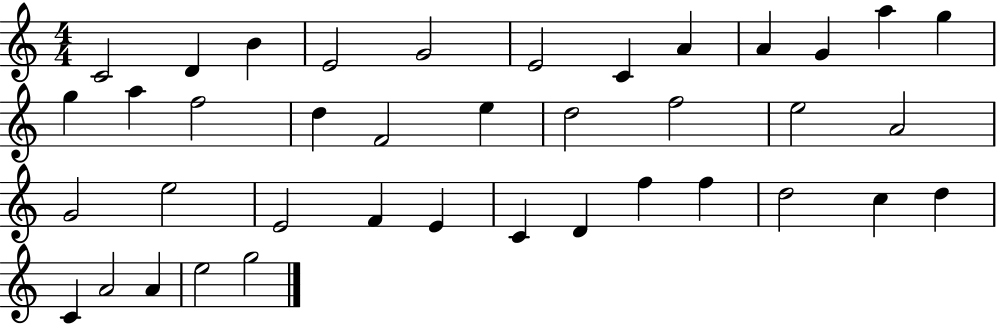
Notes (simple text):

C4/h D4/q B4/q E4/h G4/h E4/h C4/q A4/q A4/q G4/q A5/q G5/q G5/q A5/q F5/h D5/q F4/h E5/q D5/h F5/h E5/h A4/h G4/h E5/h E4/h F4/q E4/q C4/q D4/q F5/q F5/q D5/h C5/q D5/q C4/q A4/h A4/q E5/h G5/h